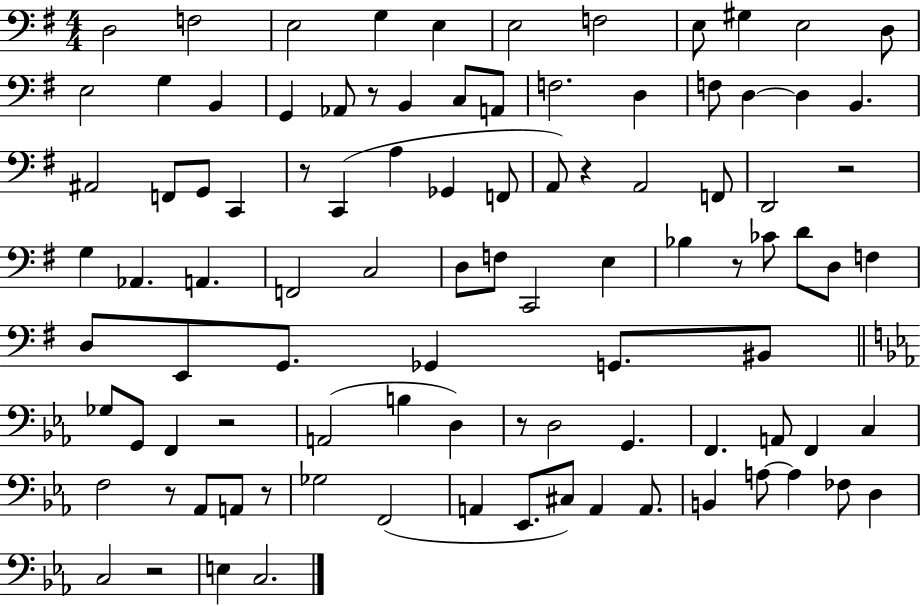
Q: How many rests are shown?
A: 10